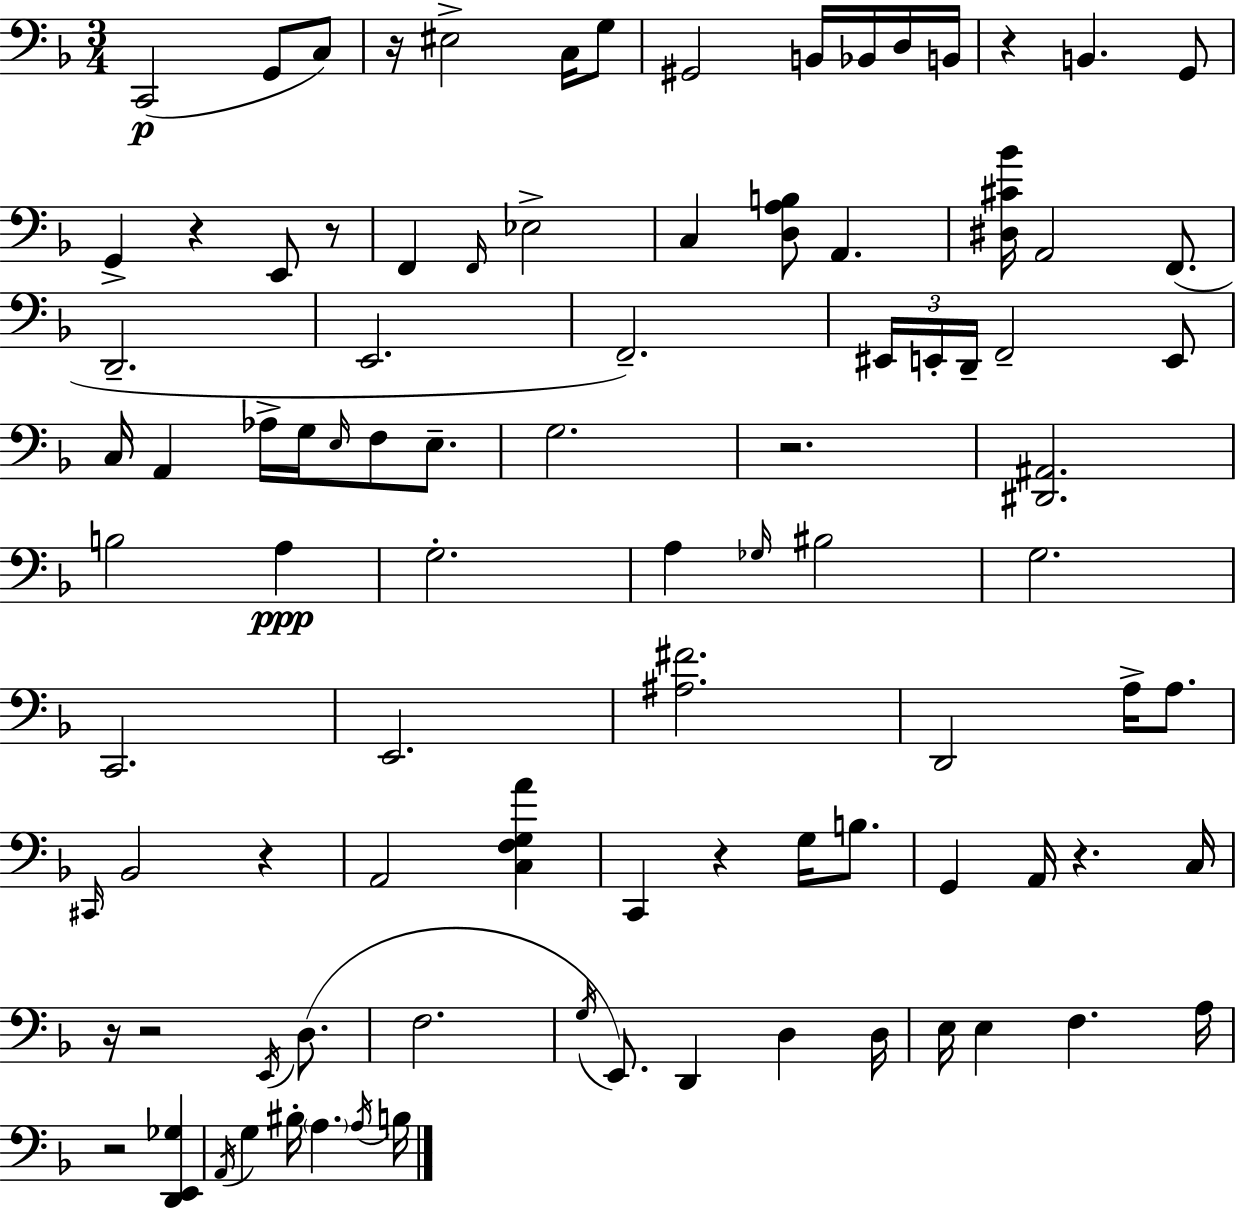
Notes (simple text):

C2/h G2/e C3/e R/s E#3/h C3/s G3/e G#2/h B2/s Bb2/s D3/s B2/s R/q B2/q. G2/e G2/q R/q E2/e R/e F2/q {F2/s} Eb3/h C3/q [D3,A3,B3]/e A2/q. [D#3,C#4,Bb4]/s A2/h F2/e. D2/h. E2/h. F2/h. 3(E#2/s E2/s D2/s) F2/h E2/e C3/s A2/q Ab3/s G3/s {E3/s} F3/e E3/e. G3/h. R/h. [D#2,A#2]/h. B3/h A3/q G3/h. A3/q {Gb3/s} B#3/h G3/h. C2/h. E2/h. [A#3,F#4]/h. D2/h A3/s A3/e. {C#2/s} Bb2/h R/q A2/h [C3,F3,G3,A4]/q C2/q R/q G3/s B3/e. G2/q A2/s R/q. C3/s R/s R/h {E2/s} D3/e. F3/h. {G3/s} E2/e. D2/q D3/q D3/s E3/s E3/q F3/q. A3/s R/h [D2,E2,Gb3]/q {A2/s} G3/q B#3/s A3/q. {A3/s} B3/s